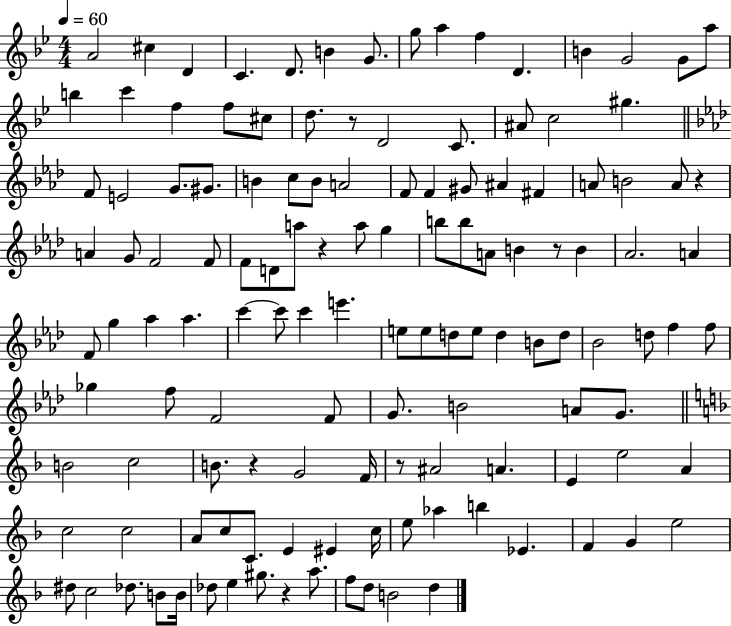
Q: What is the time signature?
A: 4/4